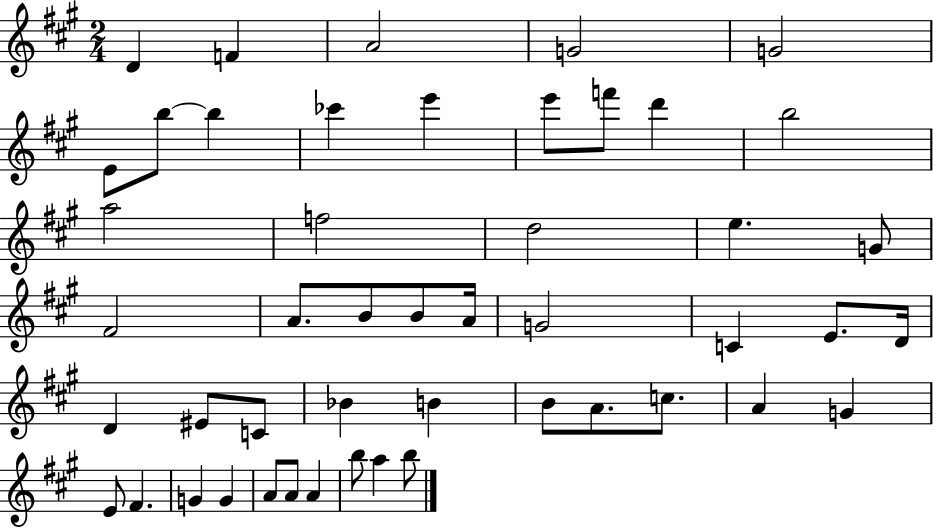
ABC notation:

X:1
T:
M:2/4
L:1/8
K:A
D2 =F2 | A4 | =G4 | =G4 |
E b- b2 | _c'2 e'2 | e' =f' d'2 | b4 |
a4 | =f4 | d4 | e3 =G |
F4 | A3/2 B B A/2 | =G4 | =C2 E3/2 D/2 |
D2 ^E =C | _B2 =B2 | B A3/2 =c3/2 | A2 =G2 |
E F3 | =G2 =G2 | A A A2 | b a2 b |]